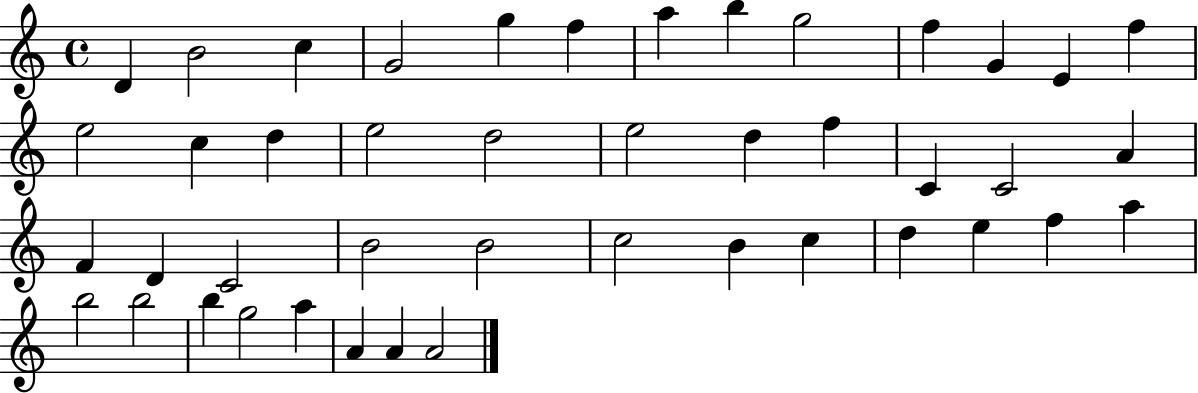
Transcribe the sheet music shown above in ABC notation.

X:1
T:
M:C
L:1/8
K:C
D2 B4 c2 | G4 g2 f2 | a2 b2 g4 | f2 G2 E2 f2 |
e4 c2 d2 | e4 d4 | e4 d2 f2 | C2 C4 A2 |
F2 D2 C4 | B4 B4 | c4 B2 c2 | d2 e2 f2 a2 |
b4 b4 | b2 g4 a2 | A2 A2 A4 |]